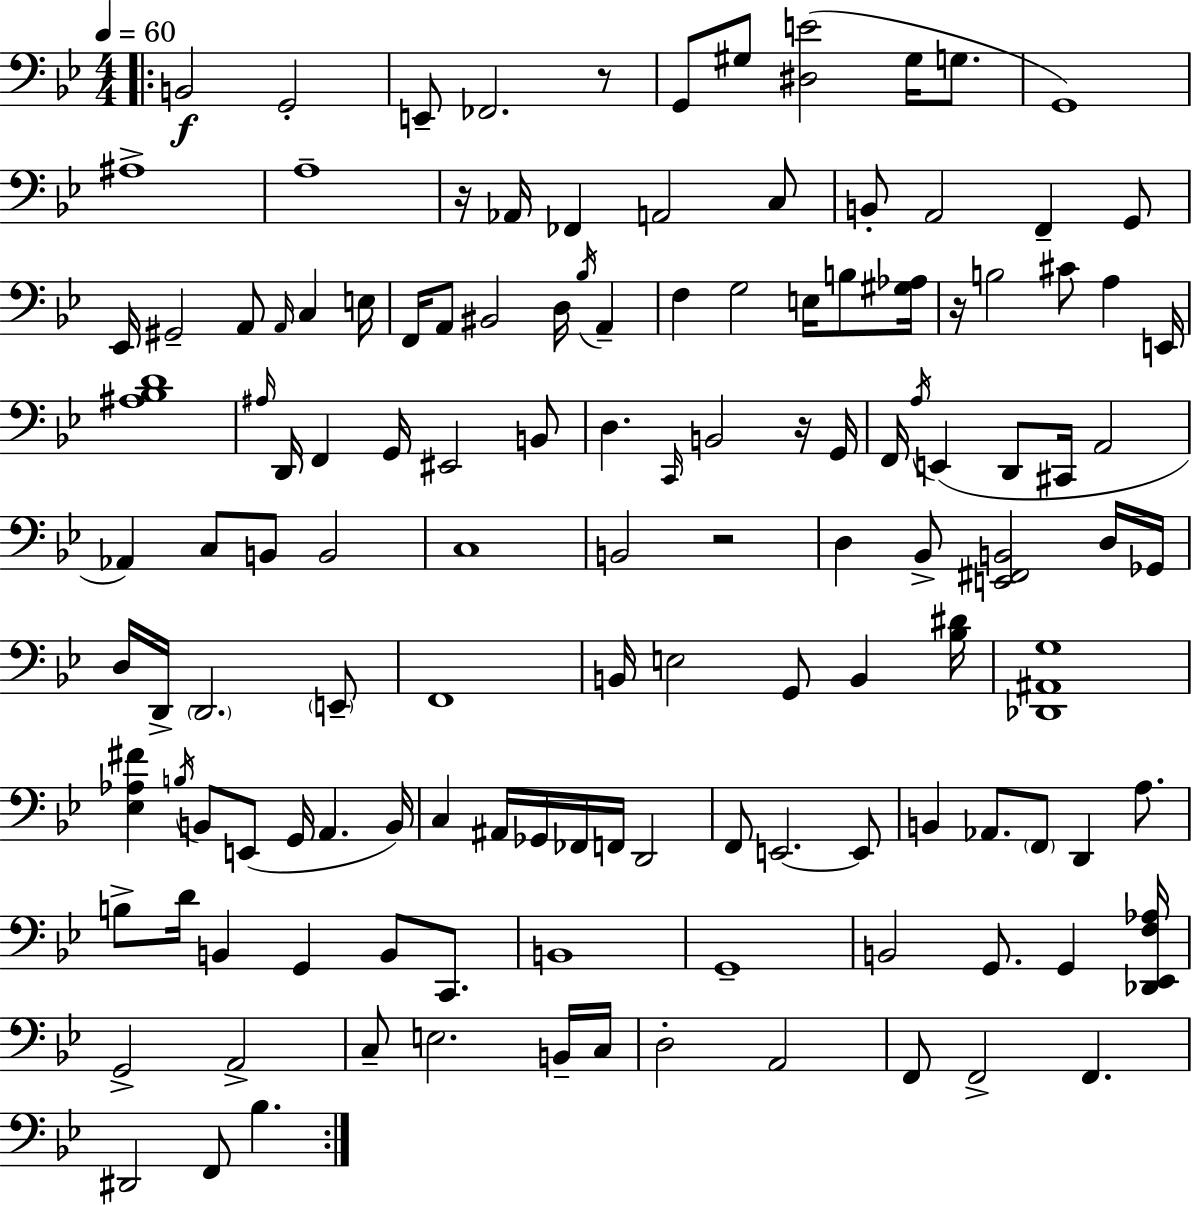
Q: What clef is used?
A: bass